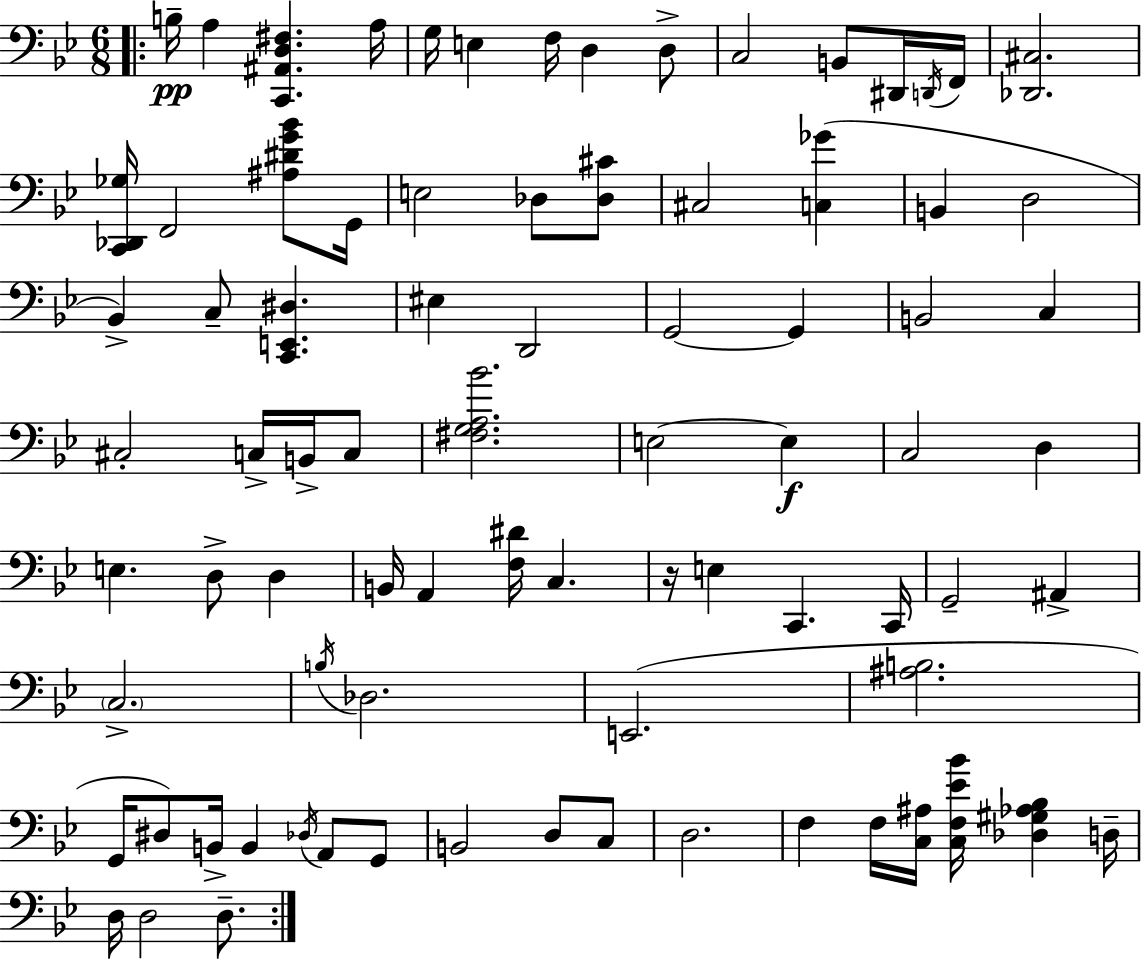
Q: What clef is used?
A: bass